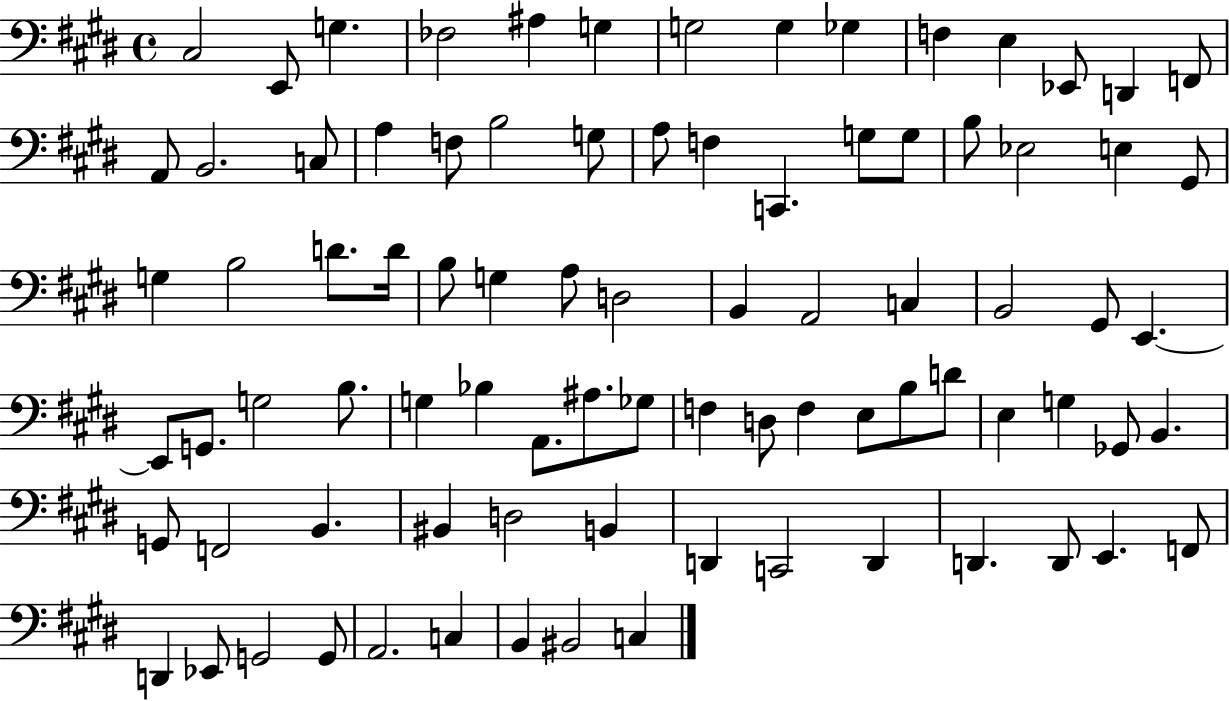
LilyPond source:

{
  \clef bass
  \time 4/4
  \defaultTimeSignature
  \key e \major
  cis2 e,8 g4. | fes2 ais4 g4 | g2 g4 ges4 | f4 e4 ees,8 d,4 f,8 | \break a,8 b,2. c8 | a4 f8 b2 g8 | a8 f4 c,4. g8 g8 | b8 ees2 e4 gis,8 | \break g4 b2 d'8. d'16 | b8 g4 a8 d2 | b,4 a,2 c4 | b,2 gis,8 e,4.~ | \break e,8 g,8. g2 b8. | g4 bes4 a,8. ais8. ges8 | f4 d8 f4 e8 b8 d'8 | e4 g4 ges,8 b,4. | \break g,8 f,2 b,4. | bis,4 d2 b,4 | d,4 c,2 d,4 | d,4. d,8 e,4. f,8 | \break d,4 ees,8 g,2 g,8 | a,2. c4 | b,4 bis,2 c4 | \bar "|."
}